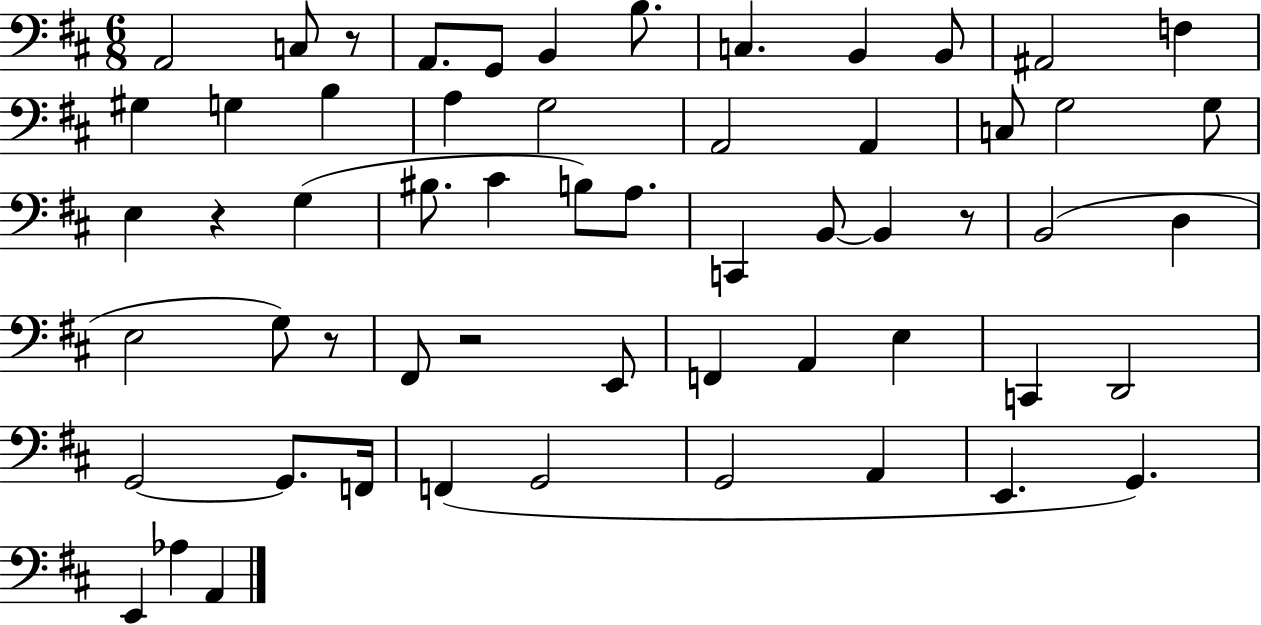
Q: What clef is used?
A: bass